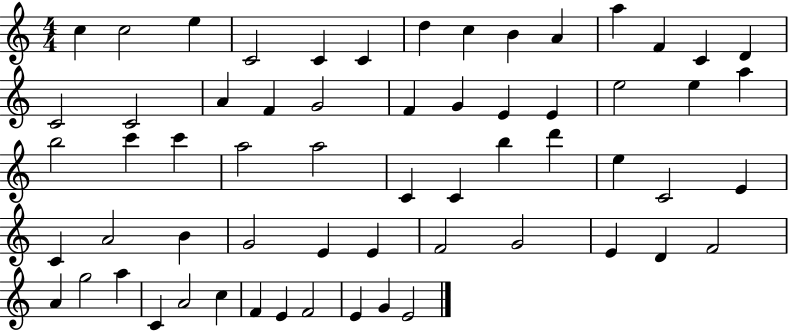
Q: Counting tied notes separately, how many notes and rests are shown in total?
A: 61